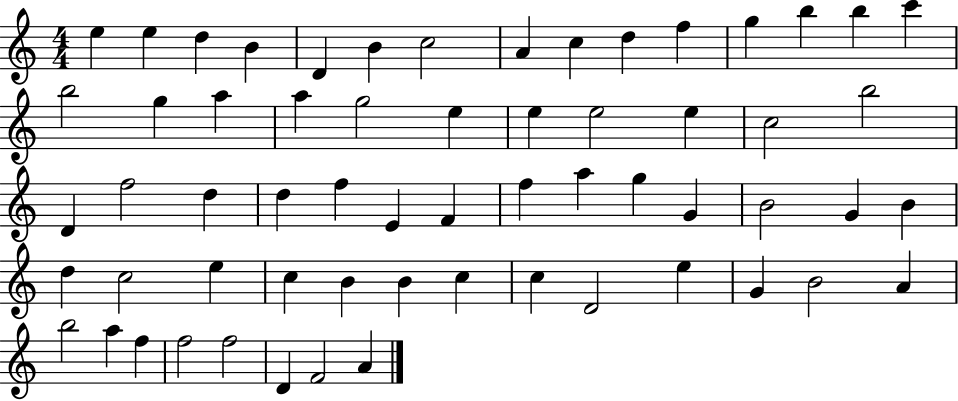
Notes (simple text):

E5/q E5/q D5/q B4/q D4/q B4/q C5/h A4/q C5/q D5/q F5/q G5/q B5/q B5/q C6/q B5/h G5/q A5/q A5/q G5/h E5/q E5/q E5/h E5/q C5/h B5/h D4/q F5/h D5/q D5/q F5/q E4/q F4/q F5/q A5/q G5/q G4/q B4/h G4/q B4/q D5/q C5/h E5/q C5/q B4/q B4/q C5/q C5/q D4/h E5/q G4/q B4/h A4/q B5/h A5/q F5/q F5/h F5/h D4/q F4/h A4/q